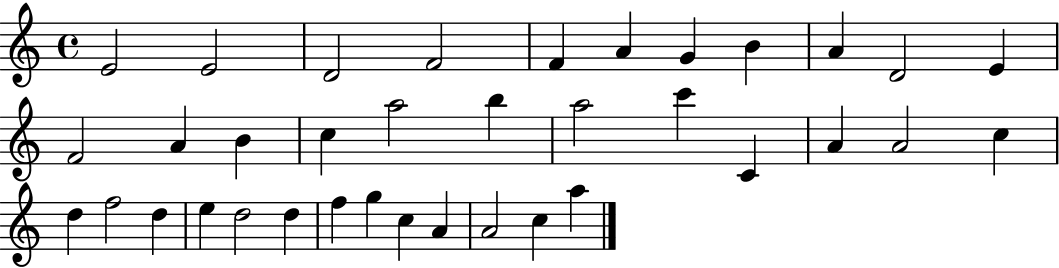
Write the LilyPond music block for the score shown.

{
  \clef treble
  \time 4/4
  \defaultTimeSignature
  \key c \major
  e'2 e'2 | d'2 f'2 | f'4 a'4 g'4 b'4 | a'4 d'2 e'4 | \break f'2 a'4 b'4 | c''4 a''2 b''4 | a''2 c'''4 c'4 | a'4 a'2 c''4 | \break d''4 f''2 d''4 | e''4 d''2 d''4 | f''4 g''4 c''4 a'4 | a'2 c''4 a''4 | \break \bar "|."
}